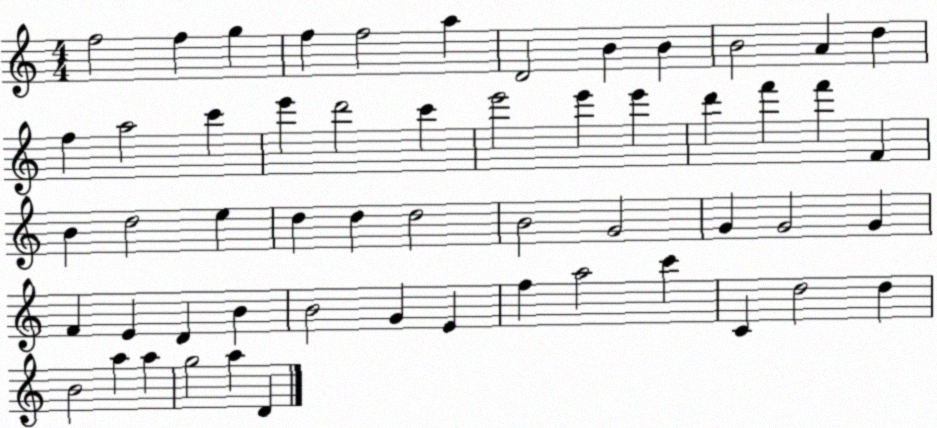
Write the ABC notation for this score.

X:1
T:
M:4/4
L:1/8
K:C
f4 f2 g2 | f2 f4 a2 | D4 B2 B2 | B4 A2 d2 |
f2 a4 c'2 | e'2 d'4 c'2 | e'4 e'2 e'2 | d'2 f'2 f'2 F2 |
B2 d4 e2 | d2 d2 d4 | B4 G4 | G2 G4 G2 |
F2 E2 D2 B2 | B4 G2 E2 | f2 a4 c'2 | C2 d4 d2 |
B4 a2 a2 | g4 a2 D2 |]